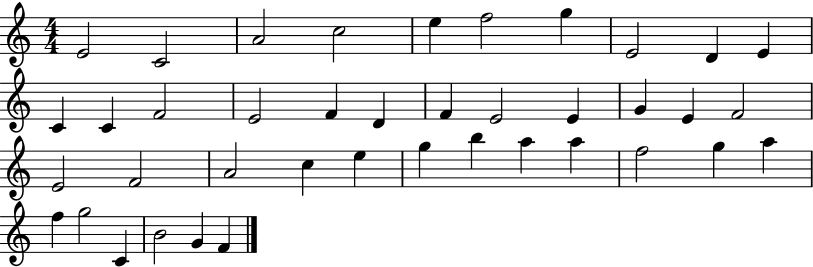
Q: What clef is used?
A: treble